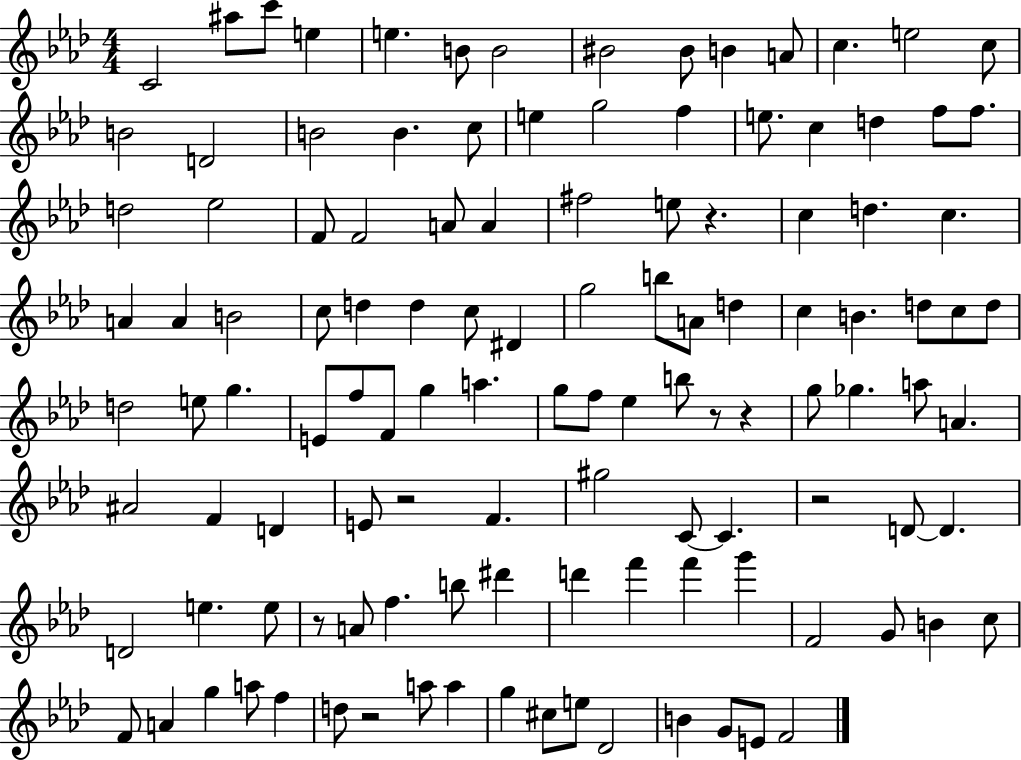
C4/h A#5/e C6/e E5/q E5/q. B4/e B4/h B#4/h B#4/e B4/q A4/e C5/q. E5/h C5/e B4/h D4/h B4/h B4/q. C5/e E5/q G5/h F5/q E5/e. C5/q D5/q F5/e F5/e. D5/h Eb5/h F4/e F4/h A4/e A4/q F#5/h E5/e R/q. C5/q D5/q. C5/q. A4/q A4/q B4/h C5/e D5/q D5/q C5/e D#4/q G5/h B5/e A4/e D5/q C5/q B4/q. D5/e C5/e D5/e D5/h E5/e G5/q. E4/e F5/e F4/e G5/q A5/q. G5/e F5/e Eb5/q B5/e R/e R/q G5/e Gb5/q. A5/e A4/q. A#4/h F4/q D4/q E4/e R/h F4/q. G#5/h C4/e C4/q. R/h D4/e D4/q. D4/h E5/q. E5/e R/e A4/e F5/q. B5/e D#6/q D6/q F6/q F6/q G6/q F4/h G4/e B4/q C5/e F4/e A4/q G5/q A5/e F5/q D5/e R/h A5/e A5/q G5/q C#5/e E5/e Db4/h B4/q G4/e E4/e F4/h